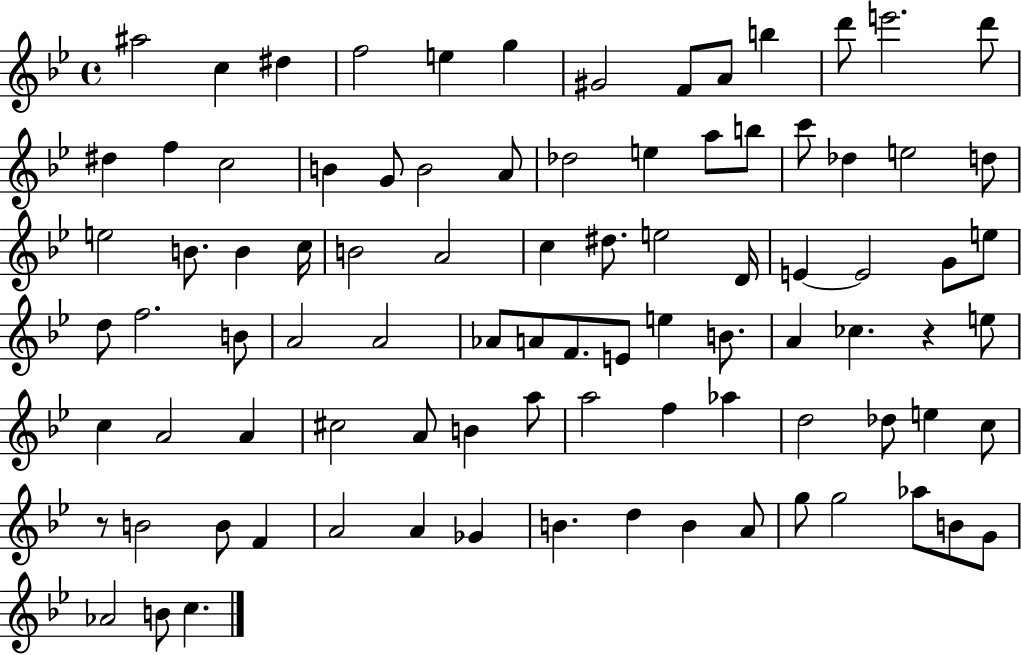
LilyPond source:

{
  \clef treble
  \time 4/4
  \defaultTimeSignature
  \key bes \major
  ais''2 c''4 dis''4 | f''2 e''4 g''4 | gis'2 f'8 a'8 b''4 | d'''8 e'''2. d'''8 | \break dis''4 f''4 c''2 | b'4 g'8 b'2 a'8 | des''2 e''4 a''8 b''8 | c'''8 des''4 e''2 d''8 | \break e''2 b'8. b'4 c''16 | b'2 a'2 | c''4 dis''8. e''2 d'16 | e'4~ e'2 g'8 e''8 | \break d''8 f''2. b'8 | a'2 a'2 | aes'8 a'8 f'8. e'8 e''4 b'8. | a'4 ces''4. r4 e''8 | \break c''4 a'2 a'4 | cis''2 a'8 b'4 a''8 | a''2 f''4 aes''4 | d''2 des''8 e''4 c''8 | \break r8 b'2 b'8 f'4 | a'2 a'4 ges'4 | b'4. d''4 b'4 a'8 | g''8 g''2 aes''8 b'8 g'8 | \break aes'2 b'8 c''4. | \bar "|."
}